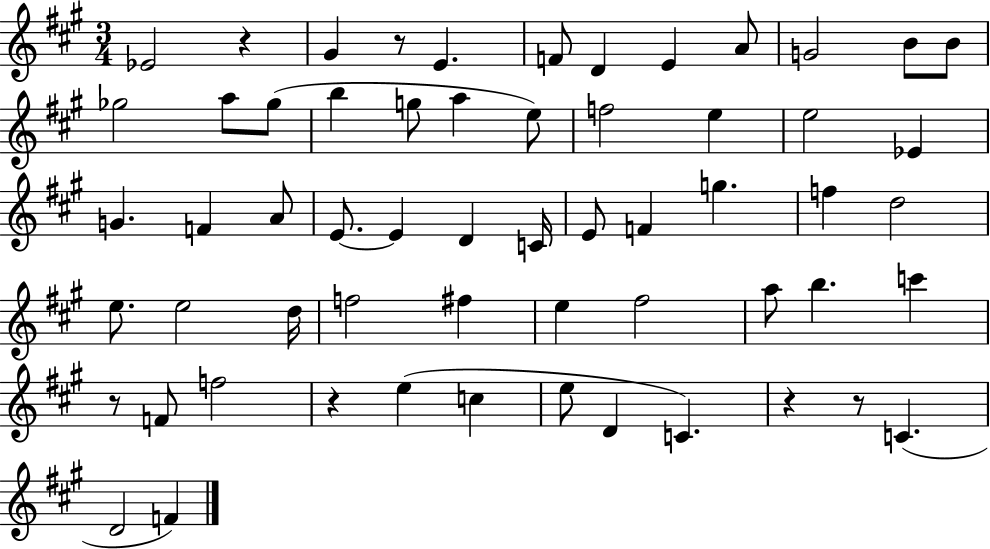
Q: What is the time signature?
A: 3/4